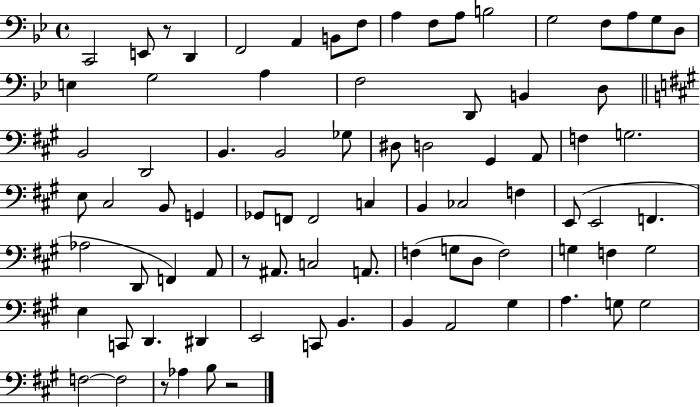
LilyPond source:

{
  \clef bass
  \time 4/4
  \defaultTimeSignature
  \key bes \major
  c,2 e,8 r8 d,4 | f,2 a,4 b,8 f8 | a4 f8 a8 b2 | g2 f8 a8 g8 d8 | \break e4 g2 a4 | f2 d,8 b,4 d8 | \bar "||" \break \key a \major b,2 d,2 | b,4. b,2 ges8 | dis8 d2 gis,4 a,8 | f4 g2. | \break e8 cis2 b,8 g,4 | ges,8 f,8 f,2 c4 | b,4 ces2 f4 | e,8( e,2 f,4. | \break aes2 d,8 f,4) a,8 | r8 ais,8. c2 a,8. | f4( g8 d8 f2) | g4 f4 g2 | \break e4 c,8 d,4. dis,4 | e,2 c,8 b,4. | b,4 a,2 gis4 | a4. g8 g2 | \break f2~ f2 | r8 aes4 b8 r2 | \bar "|."
}